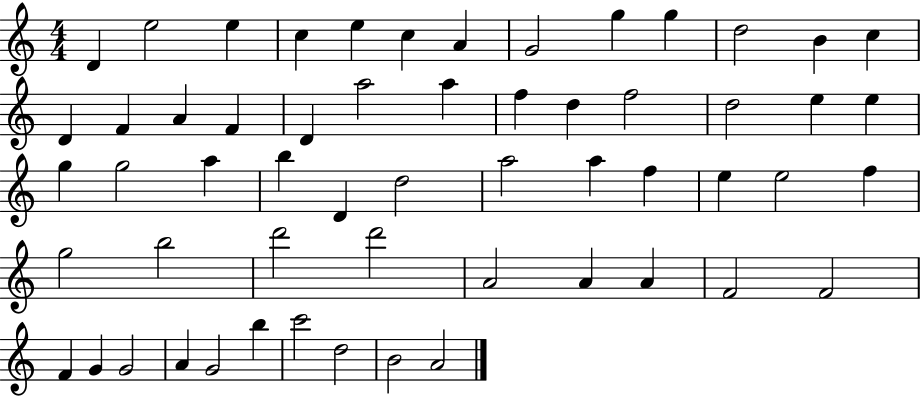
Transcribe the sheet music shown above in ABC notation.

X:1
T:
M:4/4
L:1/8
K:C
D2 e4 e2 | c2 e2 c2 A2 | G4 g2 g2 | d4 B2 c2 |
D2 F2 A2 F2 | D2 a4 a2 | f2 d2 f4 | d4 e2 e2 |
g2 g4 a2 | b2 D2 d4 | a4 a2 f2 | e2 e4 f2 |
g4 b4 | d'4 d'4 | A4 A2 A2 | F4 F4 |
F2 G2 G4 | A2 G4 b2 | c'4 d4 | B4 A4 |]